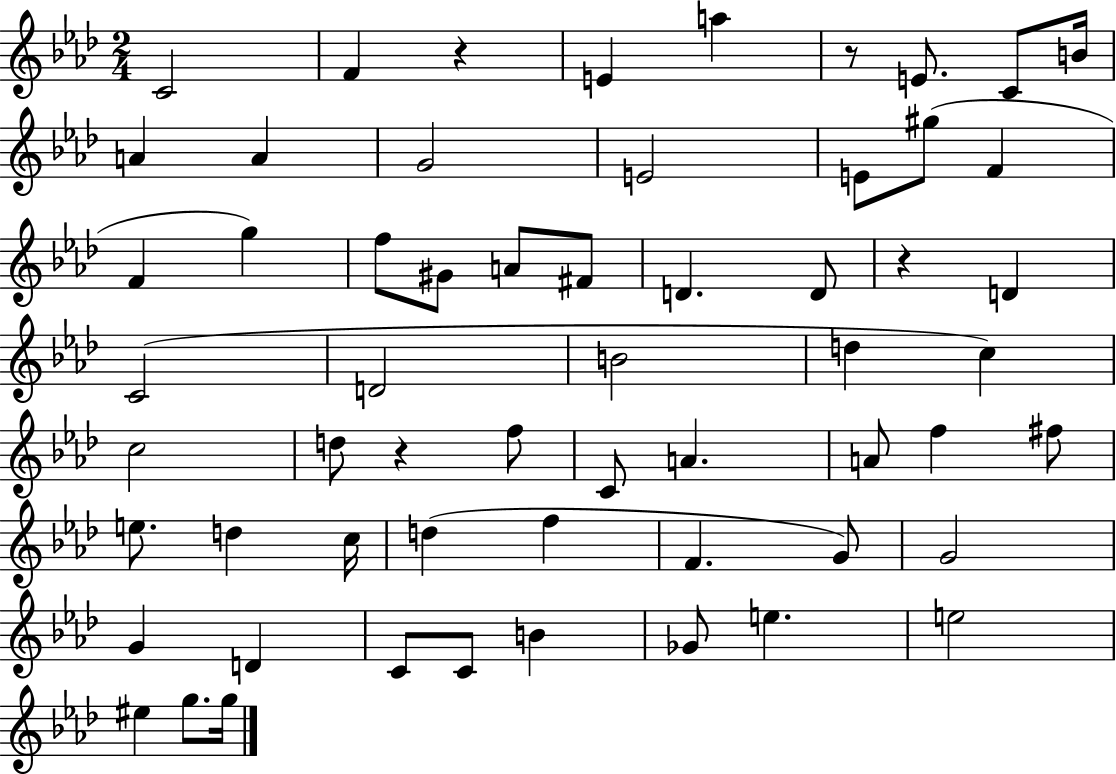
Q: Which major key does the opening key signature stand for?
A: Ab major